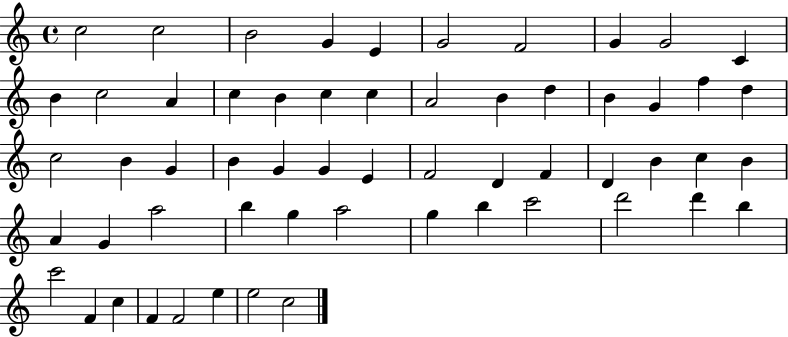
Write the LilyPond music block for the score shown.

{
  \clef treble
  \time 4/4
  \defaultTimeSignature
  \key c \major
  c''2 c''2 | b'2 g'4 e'4 | g'2 f'2 | g'4 g'2 c'4 | \break b'4 c''2 a'4 | c''4 b'4 c''4 c''4 | a'2 b'4 d''4 | b'4 g'4 f''4 d''4 | \break c''2 b'4 g'4 | b'4 g'4 g'4 e'4 | f'2 d'4 f'4 | d'4 b'4 c''4 b'4 | \break a'4 g'4 a''2 | b''4 g''4 a''2 | g''4 b''4 c'''2 | d'''2 d'''4 b''4 | \break c'''2 f'4 c''4 | f'4 f'2 e''4 | e''2 c''2 | \bar "|."
}